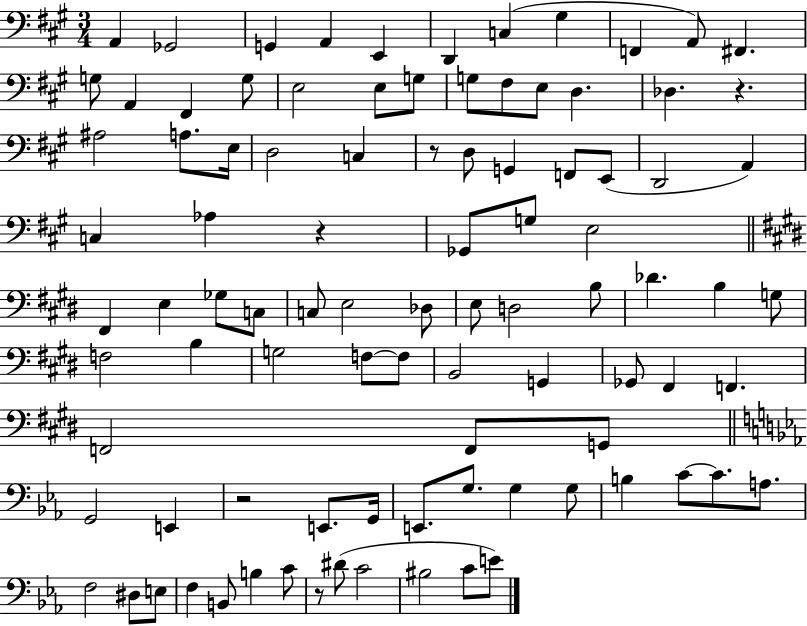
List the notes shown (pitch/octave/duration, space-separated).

A2/q Gb2/h G2/q A2/q E2/q D2/q C3/q G#3/q F2/q A2/e F#2/q. G3/e A2/q F#2/q G3/e E3/h E3/e G3/e G3/e F#3/e E3/e D3/q. Db3/q. R/q. A#3/h A3/e. E3/s D3/h C3/q R/e D3/e G2/q F2/e E2/e D2/h A2/q C3/q Ab3/q R/q Gb2/e G3/e E3/h F#2/q E3/q Gb3/e C3/e C3/e E3/h Db3/e E3/e D3/h B3/e Db4/q. B3/q G3/e F3/h B3/q G3/h F3/e F3/e B2/h G2/q Gb2/e F#2/q F2/q. F2/h F2/e G2/e G2/h E2/q R/h E2/e. G2/s E2/e. G3/e. G3/q G3/e B3/q C4/e C4/e. A3/e. F3/h D#3/e E3/e F3/q B2/e B3/q C4/e R/e D#4/e C4/h B#3/h C4/e E4/e